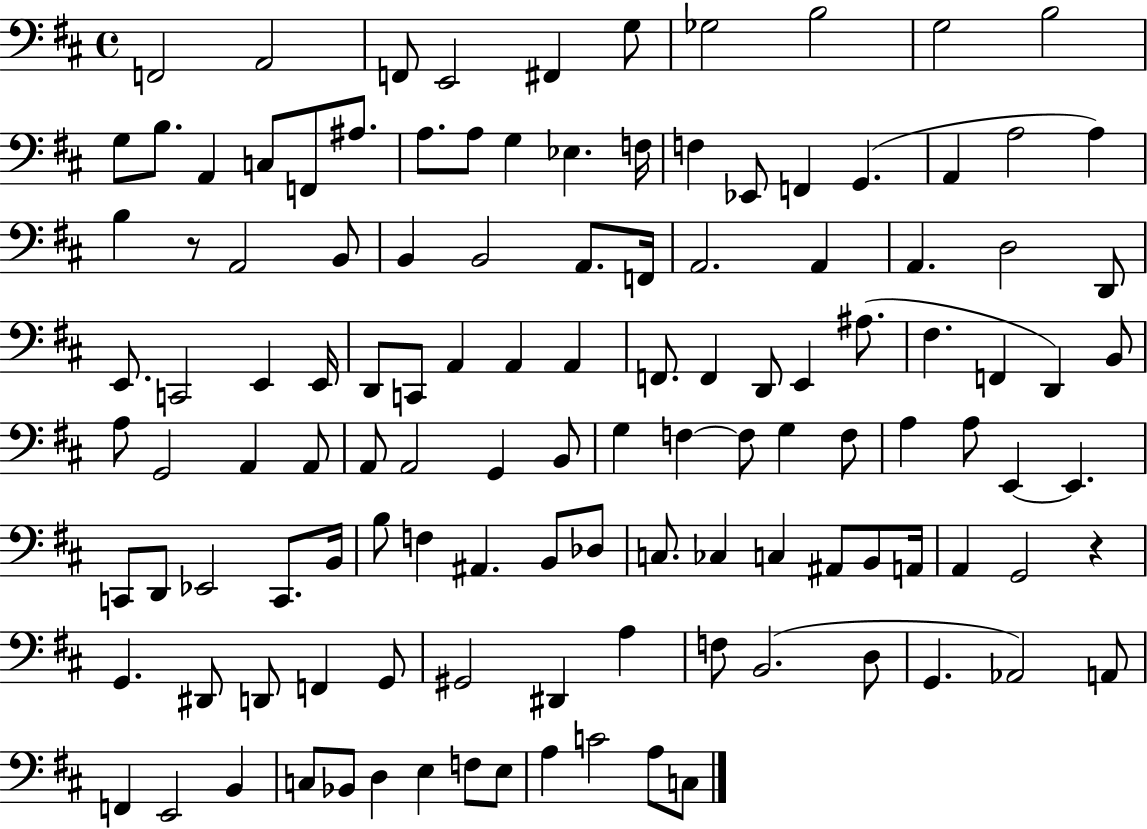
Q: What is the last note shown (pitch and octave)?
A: C3